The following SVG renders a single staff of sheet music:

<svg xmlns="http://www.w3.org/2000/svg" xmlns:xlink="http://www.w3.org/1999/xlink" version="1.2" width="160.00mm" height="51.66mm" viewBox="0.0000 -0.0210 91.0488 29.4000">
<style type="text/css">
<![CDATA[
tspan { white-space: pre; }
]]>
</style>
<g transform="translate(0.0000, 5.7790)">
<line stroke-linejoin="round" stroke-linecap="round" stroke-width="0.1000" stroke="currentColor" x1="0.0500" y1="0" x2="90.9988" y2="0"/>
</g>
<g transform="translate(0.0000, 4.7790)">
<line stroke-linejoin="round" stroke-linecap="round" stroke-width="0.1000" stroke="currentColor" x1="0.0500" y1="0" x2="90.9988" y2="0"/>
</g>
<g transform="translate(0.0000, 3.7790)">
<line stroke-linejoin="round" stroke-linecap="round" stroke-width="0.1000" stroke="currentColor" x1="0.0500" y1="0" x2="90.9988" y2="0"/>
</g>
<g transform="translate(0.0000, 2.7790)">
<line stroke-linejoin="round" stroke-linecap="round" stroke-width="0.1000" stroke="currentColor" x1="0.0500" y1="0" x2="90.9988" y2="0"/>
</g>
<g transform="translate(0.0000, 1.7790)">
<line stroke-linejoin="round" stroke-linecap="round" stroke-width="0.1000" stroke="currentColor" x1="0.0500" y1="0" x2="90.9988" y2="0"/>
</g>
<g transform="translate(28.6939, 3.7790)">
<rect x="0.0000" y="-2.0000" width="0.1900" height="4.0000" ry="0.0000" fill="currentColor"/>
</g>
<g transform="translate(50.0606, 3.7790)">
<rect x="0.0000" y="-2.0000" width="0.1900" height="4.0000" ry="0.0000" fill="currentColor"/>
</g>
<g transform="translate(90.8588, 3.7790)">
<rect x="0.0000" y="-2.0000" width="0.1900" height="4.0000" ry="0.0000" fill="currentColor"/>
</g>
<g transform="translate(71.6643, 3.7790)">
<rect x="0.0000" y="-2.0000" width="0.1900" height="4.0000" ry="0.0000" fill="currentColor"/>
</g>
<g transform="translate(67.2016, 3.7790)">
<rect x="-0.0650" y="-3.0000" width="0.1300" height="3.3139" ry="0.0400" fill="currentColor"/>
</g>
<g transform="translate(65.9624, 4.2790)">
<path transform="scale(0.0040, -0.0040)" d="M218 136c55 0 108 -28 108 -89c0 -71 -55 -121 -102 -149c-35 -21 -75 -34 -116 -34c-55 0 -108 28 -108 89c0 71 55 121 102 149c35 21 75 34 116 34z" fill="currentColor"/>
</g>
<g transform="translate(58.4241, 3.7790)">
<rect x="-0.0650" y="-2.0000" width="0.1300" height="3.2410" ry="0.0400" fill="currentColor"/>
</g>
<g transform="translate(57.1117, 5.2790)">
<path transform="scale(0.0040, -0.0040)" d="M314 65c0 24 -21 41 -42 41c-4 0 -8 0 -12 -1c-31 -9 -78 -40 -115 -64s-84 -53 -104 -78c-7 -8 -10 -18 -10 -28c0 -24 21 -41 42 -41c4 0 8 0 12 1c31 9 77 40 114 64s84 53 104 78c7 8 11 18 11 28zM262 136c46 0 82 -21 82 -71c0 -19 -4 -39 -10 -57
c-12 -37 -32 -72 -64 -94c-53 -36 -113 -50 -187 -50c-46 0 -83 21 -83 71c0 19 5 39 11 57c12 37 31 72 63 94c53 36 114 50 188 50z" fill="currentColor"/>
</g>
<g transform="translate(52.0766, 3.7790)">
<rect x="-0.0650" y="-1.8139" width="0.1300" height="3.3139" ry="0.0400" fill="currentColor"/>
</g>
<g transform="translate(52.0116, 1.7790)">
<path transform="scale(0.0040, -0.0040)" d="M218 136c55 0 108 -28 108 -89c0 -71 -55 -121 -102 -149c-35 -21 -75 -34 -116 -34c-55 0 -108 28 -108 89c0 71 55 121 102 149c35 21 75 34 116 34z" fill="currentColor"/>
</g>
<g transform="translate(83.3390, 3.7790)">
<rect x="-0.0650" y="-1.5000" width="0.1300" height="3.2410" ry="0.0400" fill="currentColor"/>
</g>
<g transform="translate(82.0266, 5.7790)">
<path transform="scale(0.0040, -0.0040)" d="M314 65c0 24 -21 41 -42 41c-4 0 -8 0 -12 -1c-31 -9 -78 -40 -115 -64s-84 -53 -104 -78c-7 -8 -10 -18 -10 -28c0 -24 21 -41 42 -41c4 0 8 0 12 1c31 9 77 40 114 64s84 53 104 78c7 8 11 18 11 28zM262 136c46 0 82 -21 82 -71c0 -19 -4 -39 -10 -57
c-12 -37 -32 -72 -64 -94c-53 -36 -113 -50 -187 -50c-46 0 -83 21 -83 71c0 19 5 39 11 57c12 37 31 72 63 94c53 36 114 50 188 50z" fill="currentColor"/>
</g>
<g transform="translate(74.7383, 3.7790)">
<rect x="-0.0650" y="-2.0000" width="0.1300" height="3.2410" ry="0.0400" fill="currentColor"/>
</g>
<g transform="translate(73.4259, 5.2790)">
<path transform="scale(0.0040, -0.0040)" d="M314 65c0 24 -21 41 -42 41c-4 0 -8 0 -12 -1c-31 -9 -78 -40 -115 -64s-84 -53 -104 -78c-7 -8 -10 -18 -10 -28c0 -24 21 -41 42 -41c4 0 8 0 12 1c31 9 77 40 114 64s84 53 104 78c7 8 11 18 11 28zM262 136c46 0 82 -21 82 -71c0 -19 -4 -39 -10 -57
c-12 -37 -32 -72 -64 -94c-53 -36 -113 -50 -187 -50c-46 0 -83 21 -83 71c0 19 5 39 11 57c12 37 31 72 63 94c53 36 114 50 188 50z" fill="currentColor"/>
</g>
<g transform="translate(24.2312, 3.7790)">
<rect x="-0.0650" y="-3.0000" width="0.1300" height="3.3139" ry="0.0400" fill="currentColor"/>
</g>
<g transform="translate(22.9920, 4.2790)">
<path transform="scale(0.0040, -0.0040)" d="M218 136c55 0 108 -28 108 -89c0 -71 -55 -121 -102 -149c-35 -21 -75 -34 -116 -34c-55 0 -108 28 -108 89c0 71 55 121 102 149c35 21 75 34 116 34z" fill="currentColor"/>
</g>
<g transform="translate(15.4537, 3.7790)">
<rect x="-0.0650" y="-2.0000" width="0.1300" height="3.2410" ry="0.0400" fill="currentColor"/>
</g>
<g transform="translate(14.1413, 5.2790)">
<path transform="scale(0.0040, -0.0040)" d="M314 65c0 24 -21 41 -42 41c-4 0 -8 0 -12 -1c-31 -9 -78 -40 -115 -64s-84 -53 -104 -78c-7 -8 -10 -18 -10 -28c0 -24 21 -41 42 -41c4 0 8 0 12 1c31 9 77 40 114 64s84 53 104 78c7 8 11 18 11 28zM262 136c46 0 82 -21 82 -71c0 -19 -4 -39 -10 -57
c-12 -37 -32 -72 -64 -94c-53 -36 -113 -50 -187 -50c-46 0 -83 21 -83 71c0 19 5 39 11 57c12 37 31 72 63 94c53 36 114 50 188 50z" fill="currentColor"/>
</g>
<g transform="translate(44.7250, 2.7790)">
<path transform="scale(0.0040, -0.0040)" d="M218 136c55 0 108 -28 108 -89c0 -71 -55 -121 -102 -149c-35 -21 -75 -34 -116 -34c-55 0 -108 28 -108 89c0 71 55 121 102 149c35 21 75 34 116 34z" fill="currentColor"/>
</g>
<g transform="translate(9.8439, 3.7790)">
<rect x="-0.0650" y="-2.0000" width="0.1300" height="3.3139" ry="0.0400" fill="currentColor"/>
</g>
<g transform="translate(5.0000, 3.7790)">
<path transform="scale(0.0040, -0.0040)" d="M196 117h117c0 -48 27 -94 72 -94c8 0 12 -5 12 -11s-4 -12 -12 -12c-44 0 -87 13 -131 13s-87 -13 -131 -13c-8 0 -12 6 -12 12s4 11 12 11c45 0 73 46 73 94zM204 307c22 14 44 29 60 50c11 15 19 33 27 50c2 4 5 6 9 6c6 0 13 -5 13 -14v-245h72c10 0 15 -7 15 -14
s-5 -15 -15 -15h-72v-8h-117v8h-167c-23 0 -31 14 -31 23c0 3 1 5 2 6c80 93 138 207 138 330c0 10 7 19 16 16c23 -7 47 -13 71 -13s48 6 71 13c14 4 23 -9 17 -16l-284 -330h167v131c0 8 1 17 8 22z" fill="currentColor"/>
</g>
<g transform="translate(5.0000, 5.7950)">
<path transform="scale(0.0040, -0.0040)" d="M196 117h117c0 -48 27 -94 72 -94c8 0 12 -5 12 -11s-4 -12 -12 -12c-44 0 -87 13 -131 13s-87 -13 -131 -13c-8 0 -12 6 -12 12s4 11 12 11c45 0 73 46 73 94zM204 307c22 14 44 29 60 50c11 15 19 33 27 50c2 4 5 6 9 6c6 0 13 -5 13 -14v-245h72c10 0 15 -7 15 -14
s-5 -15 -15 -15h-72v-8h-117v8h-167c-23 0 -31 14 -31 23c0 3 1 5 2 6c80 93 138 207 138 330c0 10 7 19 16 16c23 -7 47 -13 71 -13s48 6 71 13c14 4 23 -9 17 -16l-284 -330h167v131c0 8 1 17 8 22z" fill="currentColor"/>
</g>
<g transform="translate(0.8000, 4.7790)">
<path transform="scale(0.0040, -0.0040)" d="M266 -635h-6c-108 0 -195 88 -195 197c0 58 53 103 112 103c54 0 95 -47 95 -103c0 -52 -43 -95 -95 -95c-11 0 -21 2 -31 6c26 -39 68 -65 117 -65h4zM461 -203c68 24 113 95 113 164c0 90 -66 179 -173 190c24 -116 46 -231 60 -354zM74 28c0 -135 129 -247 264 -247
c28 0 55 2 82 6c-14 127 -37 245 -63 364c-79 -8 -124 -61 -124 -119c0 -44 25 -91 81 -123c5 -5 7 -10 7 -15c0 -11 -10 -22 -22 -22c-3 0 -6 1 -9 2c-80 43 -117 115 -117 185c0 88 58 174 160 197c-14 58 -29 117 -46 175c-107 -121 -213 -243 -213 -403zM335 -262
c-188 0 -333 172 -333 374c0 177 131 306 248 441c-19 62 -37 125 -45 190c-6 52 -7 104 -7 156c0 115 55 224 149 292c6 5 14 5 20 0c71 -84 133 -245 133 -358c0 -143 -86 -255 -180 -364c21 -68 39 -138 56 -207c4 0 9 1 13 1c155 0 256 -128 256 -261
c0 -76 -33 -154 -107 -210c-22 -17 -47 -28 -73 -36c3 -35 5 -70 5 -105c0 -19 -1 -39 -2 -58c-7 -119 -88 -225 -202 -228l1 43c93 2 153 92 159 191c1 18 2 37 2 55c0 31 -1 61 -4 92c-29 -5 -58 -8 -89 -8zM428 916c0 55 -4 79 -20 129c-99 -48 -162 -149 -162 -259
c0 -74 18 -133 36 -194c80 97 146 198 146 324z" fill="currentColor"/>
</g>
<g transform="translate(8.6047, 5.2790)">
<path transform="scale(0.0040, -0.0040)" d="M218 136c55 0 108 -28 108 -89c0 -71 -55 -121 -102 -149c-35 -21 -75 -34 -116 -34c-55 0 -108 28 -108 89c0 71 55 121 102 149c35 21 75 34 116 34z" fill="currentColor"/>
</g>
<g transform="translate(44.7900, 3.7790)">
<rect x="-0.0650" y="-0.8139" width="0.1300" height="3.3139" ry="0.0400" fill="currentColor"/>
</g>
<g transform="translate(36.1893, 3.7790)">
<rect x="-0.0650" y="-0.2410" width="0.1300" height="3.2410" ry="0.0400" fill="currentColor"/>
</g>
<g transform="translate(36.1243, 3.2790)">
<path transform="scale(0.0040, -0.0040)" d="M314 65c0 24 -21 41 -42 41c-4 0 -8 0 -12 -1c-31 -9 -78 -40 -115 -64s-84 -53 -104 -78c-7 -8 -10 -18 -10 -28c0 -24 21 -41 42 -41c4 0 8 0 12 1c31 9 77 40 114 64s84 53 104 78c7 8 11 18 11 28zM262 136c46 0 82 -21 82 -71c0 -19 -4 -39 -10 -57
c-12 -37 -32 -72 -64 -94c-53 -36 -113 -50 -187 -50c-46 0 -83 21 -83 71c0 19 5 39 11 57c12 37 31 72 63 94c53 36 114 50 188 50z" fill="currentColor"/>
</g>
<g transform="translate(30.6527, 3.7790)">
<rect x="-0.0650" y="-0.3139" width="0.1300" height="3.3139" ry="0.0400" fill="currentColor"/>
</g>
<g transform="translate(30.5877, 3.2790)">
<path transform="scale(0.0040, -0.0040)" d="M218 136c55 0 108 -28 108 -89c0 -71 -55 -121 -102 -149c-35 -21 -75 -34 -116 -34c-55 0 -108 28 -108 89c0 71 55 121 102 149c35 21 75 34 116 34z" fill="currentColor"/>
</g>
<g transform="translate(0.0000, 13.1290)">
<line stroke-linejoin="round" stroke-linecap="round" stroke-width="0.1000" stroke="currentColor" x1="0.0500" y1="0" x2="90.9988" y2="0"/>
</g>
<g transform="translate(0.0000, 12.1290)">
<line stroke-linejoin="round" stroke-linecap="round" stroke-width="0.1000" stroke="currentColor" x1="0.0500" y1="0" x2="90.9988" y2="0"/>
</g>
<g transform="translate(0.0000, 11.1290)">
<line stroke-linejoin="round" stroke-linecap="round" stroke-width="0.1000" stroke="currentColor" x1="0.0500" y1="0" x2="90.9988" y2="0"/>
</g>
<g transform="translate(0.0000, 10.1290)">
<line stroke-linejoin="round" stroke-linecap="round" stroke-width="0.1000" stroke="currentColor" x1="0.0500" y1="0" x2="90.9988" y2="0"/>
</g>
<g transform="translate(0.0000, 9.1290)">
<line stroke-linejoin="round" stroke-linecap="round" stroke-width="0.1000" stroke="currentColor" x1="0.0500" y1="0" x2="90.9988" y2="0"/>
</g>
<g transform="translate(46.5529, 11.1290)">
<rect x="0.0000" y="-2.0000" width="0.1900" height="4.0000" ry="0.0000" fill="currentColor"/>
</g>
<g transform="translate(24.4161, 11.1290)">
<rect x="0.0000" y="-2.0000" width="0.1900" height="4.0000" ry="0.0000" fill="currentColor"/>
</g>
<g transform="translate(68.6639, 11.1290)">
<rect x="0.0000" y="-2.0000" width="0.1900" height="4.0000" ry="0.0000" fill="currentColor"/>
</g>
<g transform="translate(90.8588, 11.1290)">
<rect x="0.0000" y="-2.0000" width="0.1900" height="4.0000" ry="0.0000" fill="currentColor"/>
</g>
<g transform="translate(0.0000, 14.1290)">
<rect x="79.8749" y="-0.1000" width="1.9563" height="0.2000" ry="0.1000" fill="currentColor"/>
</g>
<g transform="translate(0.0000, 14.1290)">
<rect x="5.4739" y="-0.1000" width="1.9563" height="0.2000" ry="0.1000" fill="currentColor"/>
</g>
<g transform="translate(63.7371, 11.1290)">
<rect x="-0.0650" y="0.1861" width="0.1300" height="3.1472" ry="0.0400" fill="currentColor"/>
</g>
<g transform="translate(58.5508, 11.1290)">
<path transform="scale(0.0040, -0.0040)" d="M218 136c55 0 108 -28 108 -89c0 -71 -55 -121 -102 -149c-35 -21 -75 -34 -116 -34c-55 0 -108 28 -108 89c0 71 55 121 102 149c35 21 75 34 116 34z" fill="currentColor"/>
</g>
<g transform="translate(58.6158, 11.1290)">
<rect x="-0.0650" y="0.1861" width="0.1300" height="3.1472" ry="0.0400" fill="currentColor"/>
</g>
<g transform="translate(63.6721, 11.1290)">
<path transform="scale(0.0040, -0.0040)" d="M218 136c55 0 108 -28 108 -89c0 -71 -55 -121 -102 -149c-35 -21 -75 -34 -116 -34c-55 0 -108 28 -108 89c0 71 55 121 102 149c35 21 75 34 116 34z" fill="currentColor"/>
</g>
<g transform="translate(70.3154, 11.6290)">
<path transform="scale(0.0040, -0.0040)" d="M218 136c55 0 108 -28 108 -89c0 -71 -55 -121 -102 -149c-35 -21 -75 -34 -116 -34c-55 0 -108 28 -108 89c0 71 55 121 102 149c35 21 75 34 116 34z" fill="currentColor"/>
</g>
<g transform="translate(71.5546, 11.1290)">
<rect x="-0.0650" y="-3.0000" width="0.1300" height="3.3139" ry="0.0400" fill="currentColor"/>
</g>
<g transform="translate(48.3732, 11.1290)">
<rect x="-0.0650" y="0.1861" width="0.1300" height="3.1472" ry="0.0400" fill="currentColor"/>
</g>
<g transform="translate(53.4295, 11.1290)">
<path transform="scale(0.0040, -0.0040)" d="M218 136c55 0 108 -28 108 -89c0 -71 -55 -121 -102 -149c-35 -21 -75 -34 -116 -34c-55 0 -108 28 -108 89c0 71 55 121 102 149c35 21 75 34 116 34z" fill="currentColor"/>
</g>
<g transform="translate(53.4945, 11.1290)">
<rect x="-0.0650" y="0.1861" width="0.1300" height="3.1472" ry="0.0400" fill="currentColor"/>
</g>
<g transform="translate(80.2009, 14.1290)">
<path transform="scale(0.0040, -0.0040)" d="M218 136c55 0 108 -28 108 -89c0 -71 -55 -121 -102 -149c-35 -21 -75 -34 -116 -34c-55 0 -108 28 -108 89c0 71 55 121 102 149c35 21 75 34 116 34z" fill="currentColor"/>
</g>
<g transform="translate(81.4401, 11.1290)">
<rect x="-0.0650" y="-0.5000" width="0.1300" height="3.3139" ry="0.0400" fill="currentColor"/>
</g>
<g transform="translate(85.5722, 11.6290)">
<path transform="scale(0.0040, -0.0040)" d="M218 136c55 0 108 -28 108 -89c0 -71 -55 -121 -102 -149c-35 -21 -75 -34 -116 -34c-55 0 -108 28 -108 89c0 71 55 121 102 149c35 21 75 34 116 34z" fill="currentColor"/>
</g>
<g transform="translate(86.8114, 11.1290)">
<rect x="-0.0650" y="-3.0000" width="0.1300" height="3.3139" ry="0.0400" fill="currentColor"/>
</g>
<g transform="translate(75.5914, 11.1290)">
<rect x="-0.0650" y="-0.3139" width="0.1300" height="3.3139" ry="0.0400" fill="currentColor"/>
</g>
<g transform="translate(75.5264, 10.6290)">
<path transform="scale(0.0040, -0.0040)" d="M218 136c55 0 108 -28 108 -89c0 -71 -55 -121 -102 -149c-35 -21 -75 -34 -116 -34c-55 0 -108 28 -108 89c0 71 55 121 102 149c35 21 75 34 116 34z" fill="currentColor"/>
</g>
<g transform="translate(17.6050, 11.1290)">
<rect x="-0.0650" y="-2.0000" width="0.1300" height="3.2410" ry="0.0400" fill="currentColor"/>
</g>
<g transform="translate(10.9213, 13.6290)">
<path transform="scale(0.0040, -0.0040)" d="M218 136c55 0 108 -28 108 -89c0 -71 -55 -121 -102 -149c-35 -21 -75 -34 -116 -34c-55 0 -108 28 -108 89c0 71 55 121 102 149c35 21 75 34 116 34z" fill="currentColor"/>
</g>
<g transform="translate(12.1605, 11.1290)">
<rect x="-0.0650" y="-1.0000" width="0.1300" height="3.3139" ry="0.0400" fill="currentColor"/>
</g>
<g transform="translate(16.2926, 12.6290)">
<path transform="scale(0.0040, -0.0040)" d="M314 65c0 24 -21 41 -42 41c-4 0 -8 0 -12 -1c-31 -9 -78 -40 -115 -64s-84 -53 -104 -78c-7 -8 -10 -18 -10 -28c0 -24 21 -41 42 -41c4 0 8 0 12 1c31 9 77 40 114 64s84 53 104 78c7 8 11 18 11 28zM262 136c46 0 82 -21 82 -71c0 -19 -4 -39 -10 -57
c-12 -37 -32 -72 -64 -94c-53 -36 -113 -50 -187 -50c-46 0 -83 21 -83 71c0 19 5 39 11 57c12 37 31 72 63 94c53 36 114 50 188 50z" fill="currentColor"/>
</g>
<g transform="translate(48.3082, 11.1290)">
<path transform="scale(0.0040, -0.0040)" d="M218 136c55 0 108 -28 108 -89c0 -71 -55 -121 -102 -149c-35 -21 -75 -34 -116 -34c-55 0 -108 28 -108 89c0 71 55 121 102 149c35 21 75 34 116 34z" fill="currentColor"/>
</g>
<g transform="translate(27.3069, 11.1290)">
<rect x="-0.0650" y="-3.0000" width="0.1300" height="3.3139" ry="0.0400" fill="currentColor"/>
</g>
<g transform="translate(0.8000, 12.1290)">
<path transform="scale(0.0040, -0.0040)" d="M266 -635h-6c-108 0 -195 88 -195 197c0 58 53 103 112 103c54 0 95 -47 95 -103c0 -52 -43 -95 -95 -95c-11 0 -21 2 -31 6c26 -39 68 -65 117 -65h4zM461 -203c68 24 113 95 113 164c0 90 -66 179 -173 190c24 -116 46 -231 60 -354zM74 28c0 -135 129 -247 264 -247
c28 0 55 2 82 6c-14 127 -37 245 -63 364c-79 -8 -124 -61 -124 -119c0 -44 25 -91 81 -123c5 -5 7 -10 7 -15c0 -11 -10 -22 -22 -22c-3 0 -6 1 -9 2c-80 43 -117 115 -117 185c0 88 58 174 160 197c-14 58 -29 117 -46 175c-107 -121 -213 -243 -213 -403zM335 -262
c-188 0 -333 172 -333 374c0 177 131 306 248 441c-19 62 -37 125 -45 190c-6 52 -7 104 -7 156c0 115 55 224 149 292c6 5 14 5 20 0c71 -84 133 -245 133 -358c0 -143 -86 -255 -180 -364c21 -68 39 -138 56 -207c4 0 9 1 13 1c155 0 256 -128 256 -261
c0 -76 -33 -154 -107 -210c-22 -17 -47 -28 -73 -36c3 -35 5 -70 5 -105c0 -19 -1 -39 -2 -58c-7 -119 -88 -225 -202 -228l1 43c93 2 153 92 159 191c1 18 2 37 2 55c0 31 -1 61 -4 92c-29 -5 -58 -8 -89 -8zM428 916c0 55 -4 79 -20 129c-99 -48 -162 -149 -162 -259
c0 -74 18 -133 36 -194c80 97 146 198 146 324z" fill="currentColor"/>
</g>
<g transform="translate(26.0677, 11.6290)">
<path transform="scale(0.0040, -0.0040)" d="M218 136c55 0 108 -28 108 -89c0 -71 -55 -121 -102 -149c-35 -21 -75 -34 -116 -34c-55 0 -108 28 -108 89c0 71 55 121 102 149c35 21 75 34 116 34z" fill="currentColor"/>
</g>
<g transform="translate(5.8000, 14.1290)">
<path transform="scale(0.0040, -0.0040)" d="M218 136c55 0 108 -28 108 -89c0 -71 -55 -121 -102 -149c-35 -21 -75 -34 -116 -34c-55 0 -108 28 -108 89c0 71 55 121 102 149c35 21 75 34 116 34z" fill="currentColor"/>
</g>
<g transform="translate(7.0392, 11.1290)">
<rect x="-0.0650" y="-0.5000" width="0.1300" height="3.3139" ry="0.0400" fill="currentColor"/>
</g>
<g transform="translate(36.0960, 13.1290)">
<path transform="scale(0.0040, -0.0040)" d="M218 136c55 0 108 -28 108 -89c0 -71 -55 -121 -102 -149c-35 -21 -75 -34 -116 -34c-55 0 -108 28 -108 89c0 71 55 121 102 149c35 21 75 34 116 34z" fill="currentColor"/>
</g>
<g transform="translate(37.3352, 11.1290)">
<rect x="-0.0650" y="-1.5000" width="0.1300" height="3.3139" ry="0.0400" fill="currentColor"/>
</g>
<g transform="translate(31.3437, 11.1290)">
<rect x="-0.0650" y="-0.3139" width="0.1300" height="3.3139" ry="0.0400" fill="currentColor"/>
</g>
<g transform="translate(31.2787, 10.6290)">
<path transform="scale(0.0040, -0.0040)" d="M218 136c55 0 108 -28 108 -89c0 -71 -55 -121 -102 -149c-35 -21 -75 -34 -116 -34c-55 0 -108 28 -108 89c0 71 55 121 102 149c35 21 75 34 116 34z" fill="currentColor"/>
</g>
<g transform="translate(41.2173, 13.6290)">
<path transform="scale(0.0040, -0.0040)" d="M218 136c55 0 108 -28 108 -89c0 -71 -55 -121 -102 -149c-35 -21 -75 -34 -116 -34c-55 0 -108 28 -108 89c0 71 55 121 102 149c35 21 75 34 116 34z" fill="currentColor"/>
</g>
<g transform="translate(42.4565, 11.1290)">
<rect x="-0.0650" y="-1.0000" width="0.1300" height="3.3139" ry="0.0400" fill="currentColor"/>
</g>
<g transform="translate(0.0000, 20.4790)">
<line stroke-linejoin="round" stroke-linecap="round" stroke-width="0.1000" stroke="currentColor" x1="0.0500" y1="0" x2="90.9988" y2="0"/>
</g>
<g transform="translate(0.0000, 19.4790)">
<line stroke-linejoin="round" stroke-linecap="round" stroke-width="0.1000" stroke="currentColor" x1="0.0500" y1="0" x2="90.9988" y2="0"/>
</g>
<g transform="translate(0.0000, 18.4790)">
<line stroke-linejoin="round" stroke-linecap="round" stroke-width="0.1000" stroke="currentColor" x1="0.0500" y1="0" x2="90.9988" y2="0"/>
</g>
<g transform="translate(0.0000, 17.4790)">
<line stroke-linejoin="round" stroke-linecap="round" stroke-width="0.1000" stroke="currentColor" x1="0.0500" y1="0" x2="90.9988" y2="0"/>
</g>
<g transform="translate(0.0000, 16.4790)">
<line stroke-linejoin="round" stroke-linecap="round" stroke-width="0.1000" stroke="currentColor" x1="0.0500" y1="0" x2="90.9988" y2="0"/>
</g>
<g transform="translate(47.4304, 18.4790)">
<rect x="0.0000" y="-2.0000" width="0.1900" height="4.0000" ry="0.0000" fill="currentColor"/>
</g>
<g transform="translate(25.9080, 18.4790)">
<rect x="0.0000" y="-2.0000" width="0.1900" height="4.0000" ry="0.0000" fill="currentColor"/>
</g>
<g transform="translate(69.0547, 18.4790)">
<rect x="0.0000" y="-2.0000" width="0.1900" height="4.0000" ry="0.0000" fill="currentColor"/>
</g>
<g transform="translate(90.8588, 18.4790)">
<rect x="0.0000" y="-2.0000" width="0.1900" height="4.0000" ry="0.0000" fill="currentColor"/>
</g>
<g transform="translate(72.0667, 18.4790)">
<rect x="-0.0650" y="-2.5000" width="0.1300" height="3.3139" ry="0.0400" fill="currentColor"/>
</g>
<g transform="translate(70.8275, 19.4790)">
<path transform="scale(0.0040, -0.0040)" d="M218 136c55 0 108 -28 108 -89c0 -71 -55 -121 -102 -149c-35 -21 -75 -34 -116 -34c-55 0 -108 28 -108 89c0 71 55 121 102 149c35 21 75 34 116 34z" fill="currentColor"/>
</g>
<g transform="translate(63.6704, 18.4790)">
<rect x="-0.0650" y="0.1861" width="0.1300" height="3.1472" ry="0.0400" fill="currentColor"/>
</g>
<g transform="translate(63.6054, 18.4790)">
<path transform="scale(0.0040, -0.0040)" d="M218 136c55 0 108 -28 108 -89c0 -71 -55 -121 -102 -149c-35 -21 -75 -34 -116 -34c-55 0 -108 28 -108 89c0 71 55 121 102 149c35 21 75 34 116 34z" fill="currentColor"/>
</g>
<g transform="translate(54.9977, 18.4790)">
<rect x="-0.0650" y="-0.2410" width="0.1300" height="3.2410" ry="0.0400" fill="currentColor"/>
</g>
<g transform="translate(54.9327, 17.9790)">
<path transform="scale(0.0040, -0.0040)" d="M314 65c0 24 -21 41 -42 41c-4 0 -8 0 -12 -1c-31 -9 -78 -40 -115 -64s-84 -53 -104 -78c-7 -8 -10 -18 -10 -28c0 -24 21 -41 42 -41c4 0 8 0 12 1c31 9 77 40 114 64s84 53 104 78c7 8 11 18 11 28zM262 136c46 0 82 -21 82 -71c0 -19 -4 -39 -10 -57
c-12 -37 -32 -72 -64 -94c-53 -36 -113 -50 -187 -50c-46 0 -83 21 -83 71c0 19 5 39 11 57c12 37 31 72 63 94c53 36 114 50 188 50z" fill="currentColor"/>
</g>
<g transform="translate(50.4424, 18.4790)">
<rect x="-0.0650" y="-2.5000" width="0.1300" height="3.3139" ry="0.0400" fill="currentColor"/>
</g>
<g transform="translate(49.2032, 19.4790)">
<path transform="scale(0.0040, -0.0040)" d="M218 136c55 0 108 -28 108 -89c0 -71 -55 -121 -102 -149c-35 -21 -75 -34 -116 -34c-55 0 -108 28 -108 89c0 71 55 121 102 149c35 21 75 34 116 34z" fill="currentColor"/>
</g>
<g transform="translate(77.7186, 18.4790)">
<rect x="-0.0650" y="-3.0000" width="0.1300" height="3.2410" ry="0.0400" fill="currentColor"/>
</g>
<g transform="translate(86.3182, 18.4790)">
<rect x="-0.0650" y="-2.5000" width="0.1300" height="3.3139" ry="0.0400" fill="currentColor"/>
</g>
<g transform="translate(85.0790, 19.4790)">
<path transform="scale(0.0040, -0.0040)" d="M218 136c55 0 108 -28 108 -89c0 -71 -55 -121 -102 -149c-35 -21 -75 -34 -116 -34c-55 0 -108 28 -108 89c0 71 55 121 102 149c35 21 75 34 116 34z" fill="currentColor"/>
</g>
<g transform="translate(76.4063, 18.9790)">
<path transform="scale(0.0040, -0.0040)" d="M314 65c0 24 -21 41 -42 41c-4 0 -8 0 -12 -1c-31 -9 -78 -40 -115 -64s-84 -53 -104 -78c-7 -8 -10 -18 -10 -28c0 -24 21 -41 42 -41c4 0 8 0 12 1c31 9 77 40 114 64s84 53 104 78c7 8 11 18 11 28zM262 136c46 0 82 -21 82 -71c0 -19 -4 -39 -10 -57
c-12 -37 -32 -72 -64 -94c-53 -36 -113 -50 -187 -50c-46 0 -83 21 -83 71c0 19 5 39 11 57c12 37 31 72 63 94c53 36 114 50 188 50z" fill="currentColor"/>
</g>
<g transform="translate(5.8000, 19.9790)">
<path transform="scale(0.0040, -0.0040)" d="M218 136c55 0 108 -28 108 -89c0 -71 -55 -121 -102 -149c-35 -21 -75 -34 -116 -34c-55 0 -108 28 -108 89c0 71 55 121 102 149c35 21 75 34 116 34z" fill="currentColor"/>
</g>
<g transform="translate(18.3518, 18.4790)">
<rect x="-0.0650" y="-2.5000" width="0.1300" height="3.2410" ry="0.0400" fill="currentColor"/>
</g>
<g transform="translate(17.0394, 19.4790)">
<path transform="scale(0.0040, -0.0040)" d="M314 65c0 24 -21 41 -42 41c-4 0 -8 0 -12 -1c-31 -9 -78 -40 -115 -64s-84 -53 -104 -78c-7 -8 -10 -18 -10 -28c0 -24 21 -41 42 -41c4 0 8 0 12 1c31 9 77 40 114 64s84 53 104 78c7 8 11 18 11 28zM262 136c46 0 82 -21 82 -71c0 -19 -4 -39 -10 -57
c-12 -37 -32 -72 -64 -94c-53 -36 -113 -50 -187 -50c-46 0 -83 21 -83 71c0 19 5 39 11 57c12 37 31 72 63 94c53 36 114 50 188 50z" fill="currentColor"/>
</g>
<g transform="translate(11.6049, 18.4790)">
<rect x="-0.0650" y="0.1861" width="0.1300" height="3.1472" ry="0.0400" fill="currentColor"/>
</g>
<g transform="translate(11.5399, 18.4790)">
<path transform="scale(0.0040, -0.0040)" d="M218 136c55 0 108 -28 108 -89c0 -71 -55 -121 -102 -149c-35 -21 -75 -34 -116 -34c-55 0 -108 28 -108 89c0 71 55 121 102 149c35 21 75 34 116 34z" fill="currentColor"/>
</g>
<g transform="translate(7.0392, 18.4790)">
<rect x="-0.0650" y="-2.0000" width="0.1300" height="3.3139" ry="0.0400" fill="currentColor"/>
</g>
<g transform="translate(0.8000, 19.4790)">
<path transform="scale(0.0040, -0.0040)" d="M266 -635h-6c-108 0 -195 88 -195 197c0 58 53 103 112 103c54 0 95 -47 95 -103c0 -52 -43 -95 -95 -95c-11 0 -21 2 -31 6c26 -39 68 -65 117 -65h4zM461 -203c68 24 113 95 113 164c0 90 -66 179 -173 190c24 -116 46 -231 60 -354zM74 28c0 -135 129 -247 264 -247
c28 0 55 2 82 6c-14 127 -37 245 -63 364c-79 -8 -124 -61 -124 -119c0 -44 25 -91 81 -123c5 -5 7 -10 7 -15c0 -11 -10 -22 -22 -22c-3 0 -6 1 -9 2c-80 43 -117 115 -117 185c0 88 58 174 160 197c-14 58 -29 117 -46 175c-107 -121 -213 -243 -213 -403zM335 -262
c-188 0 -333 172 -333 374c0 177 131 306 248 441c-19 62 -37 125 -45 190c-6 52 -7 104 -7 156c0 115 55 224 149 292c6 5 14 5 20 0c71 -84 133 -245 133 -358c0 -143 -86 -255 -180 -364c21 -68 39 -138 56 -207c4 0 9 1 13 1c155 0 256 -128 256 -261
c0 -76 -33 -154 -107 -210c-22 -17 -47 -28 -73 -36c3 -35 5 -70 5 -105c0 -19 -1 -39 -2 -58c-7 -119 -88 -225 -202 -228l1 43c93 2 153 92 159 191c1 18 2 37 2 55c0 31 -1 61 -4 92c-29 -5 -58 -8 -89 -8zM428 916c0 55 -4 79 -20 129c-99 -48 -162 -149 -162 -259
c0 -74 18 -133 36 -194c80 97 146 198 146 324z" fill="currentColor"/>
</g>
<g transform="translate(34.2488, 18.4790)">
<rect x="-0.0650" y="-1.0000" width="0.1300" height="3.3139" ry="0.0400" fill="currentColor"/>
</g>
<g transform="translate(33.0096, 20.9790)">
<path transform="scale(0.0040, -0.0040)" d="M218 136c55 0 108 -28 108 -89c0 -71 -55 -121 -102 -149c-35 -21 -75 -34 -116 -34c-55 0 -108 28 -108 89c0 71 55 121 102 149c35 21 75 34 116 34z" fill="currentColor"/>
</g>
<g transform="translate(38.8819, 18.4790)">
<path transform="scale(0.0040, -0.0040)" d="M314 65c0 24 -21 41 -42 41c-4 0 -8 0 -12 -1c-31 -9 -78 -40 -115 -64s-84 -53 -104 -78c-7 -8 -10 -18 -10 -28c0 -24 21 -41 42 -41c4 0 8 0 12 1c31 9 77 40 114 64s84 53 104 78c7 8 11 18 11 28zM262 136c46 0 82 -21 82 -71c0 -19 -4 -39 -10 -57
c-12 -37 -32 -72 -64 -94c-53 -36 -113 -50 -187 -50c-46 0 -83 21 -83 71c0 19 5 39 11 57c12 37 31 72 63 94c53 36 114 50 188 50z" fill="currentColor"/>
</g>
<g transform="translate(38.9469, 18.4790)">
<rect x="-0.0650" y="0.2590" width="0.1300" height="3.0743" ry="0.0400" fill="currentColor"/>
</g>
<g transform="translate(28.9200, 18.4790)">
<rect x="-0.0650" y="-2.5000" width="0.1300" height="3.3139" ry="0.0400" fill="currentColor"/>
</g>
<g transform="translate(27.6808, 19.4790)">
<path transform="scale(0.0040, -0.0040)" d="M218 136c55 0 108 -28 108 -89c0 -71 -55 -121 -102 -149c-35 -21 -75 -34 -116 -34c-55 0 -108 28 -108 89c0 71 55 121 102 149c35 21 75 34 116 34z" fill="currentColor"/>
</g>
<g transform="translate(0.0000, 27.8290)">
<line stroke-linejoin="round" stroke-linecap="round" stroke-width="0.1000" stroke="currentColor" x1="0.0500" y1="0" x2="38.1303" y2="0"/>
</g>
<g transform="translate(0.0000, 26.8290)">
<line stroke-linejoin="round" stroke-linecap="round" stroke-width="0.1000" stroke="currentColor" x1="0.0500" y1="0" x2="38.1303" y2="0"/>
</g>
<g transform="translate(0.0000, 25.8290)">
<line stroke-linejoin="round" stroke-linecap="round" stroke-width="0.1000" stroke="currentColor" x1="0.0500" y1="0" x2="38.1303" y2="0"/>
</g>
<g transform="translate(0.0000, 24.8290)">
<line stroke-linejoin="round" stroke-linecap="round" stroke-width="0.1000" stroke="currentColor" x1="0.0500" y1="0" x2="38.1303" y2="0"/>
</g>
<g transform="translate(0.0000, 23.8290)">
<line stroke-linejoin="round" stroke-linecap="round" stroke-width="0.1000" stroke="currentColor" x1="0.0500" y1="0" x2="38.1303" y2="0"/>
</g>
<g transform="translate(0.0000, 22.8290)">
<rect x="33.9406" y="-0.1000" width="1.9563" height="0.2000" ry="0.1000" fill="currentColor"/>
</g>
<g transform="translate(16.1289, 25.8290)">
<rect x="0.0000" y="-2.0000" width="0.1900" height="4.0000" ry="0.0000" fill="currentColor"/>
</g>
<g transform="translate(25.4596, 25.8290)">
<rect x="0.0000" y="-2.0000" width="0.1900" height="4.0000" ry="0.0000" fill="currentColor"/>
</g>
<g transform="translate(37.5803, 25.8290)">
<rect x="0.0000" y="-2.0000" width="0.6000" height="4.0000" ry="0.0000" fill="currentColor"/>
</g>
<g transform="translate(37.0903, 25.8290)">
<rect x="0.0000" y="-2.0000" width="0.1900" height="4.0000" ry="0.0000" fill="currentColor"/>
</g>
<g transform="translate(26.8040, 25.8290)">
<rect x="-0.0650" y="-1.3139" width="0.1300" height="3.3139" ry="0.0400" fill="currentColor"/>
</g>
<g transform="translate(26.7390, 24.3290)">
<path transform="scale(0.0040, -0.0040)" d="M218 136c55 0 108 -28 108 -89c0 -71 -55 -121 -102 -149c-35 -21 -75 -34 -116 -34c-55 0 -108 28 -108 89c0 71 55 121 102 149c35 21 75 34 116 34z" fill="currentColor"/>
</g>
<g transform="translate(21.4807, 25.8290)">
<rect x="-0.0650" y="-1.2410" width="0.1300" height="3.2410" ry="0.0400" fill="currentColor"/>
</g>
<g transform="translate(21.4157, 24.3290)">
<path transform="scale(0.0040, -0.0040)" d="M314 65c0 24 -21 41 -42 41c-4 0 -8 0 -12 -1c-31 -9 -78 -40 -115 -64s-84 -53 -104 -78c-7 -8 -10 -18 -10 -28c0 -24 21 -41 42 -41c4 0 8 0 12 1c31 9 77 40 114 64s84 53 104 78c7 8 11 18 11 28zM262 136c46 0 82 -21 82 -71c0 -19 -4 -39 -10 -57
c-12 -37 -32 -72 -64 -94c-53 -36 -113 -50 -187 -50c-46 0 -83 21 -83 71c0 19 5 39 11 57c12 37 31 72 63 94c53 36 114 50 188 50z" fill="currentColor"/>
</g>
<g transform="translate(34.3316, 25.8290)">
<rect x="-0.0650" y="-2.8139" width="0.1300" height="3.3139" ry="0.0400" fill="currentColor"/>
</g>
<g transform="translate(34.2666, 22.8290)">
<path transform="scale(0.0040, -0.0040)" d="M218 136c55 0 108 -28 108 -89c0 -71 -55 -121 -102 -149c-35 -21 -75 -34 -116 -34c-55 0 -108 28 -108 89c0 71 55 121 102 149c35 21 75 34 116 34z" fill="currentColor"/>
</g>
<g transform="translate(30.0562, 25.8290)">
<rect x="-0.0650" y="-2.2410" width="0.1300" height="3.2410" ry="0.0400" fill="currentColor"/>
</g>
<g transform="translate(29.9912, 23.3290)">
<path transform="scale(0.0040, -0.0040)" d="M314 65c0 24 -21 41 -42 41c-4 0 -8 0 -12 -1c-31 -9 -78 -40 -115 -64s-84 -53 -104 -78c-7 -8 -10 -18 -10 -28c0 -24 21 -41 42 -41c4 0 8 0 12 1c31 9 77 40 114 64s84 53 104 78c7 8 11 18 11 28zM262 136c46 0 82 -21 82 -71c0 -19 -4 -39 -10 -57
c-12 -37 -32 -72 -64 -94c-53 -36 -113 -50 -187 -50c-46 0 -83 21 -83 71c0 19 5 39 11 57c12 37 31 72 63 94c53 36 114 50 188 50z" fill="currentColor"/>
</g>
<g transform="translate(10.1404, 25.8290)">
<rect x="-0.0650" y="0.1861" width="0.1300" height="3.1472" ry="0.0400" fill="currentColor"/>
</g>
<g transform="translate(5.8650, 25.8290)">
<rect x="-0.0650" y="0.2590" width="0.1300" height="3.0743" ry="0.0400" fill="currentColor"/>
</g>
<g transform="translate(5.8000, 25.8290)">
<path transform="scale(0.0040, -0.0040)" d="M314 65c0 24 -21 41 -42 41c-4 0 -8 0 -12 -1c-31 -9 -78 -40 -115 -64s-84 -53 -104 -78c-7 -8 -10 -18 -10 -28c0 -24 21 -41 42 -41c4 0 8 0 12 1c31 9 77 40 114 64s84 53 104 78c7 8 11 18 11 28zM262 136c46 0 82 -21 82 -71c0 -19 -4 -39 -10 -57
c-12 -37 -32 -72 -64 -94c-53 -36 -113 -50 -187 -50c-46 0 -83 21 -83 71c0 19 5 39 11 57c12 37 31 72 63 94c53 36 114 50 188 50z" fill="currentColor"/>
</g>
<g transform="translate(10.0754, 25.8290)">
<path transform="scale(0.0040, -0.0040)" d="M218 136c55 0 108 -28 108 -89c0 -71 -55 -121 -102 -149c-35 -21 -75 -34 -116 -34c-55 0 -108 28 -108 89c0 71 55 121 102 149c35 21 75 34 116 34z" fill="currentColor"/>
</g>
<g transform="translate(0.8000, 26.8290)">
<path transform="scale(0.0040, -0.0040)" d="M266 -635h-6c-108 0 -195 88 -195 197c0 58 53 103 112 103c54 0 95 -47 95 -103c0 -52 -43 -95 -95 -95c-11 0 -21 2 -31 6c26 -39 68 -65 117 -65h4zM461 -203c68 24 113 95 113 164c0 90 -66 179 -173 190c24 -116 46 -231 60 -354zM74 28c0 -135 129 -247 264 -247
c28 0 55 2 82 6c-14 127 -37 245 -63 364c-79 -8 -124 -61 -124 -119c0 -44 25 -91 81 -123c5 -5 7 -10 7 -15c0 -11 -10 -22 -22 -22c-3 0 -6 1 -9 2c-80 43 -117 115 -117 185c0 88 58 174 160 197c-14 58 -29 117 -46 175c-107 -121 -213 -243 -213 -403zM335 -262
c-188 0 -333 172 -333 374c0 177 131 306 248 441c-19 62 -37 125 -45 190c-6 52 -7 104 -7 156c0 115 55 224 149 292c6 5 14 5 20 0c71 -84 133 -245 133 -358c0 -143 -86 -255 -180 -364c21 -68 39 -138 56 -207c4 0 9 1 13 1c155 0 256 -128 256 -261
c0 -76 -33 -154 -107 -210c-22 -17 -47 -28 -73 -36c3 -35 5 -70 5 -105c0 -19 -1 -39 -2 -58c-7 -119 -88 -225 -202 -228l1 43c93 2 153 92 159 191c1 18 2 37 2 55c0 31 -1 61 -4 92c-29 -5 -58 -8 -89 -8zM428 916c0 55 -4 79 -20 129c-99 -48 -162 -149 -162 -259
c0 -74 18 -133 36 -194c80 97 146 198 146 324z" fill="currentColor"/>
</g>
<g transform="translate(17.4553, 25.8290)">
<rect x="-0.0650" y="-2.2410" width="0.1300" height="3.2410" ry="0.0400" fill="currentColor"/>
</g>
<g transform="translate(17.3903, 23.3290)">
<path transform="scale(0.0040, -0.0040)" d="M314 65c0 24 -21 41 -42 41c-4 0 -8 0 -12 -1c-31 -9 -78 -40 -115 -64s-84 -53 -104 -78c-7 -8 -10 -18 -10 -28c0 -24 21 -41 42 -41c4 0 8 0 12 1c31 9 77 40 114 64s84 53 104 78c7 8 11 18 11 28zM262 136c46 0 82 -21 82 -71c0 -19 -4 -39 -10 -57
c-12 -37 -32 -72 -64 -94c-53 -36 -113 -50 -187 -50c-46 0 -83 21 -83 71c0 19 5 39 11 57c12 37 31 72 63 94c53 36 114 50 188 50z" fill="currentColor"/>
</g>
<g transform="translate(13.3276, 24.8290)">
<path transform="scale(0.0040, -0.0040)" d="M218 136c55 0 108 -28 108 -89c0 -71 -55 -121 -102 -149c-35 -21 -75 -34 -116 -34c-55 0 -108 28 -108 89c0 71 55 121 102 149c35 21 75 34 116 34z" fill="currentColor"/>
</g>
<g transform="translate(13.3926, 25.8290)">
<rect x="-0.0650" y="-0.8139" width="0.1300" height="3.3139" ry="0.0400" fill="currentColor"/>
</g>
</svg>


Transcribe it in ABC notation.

X:1
T:
M:4/4
L:1/8
K:C
F2 F4 A2 | c2 c4 d2 | f2 F4 A2 | F4 E4 |
C2 D2 F4 | A2 c2 E2 D2 | B2 B2 B2 B2 | A2 c2 C2 A2 |
F2 B2 G4 | G2 D2 B4 | G2 c4 B2 | G2 A4 G2 |
B4 B2 d2 | g4 e4 | e2 g4 a2 |]